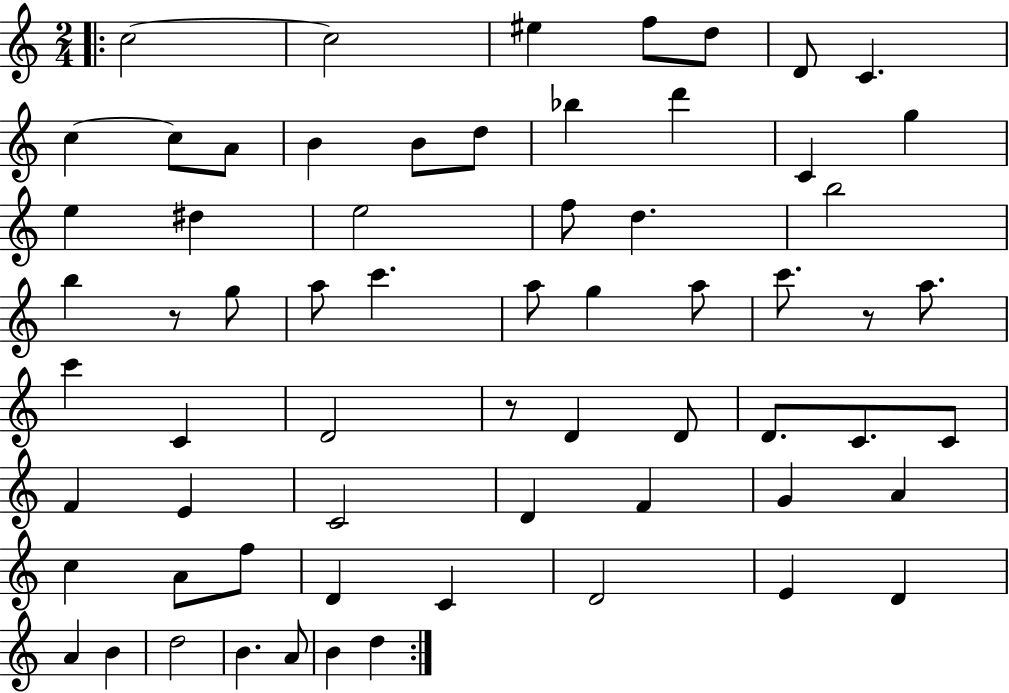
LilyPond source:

{
  \clef treble
  \numericTimeSignature
  \time 2/4
  \key c \major
  \repeat volta 2 { \bar ".|:" c''2~ | c''2 | eis''4 f''8 d''8 | d'8 c'4. | \break c''4~ c''8 a'8 | b'4 b'8 d''8 | bes''4 d'''4 | c'4 g''4 | \break e''4 dis''4 | e''2 | f''8 d''4. | b''2 | \break b''4 r8 g''8 | a''8 c'''4. | a''8 g''4 a''8 | c'''8. r8 a''8. | \break c'''4 c'4 | d'2 | r8 d'4 d'8 | d'8. c'8. c'8 | \break f'4 e'4 | c'2 | d'4 f'4 | g'4 a'4 | \break c''4 a'8 f''8 | d'4 c'4 | d'2 | e'4 d'4 | \break a'4 b'4 | d''2 | b'4. a'8 | b'4 d''4 | \break }
}